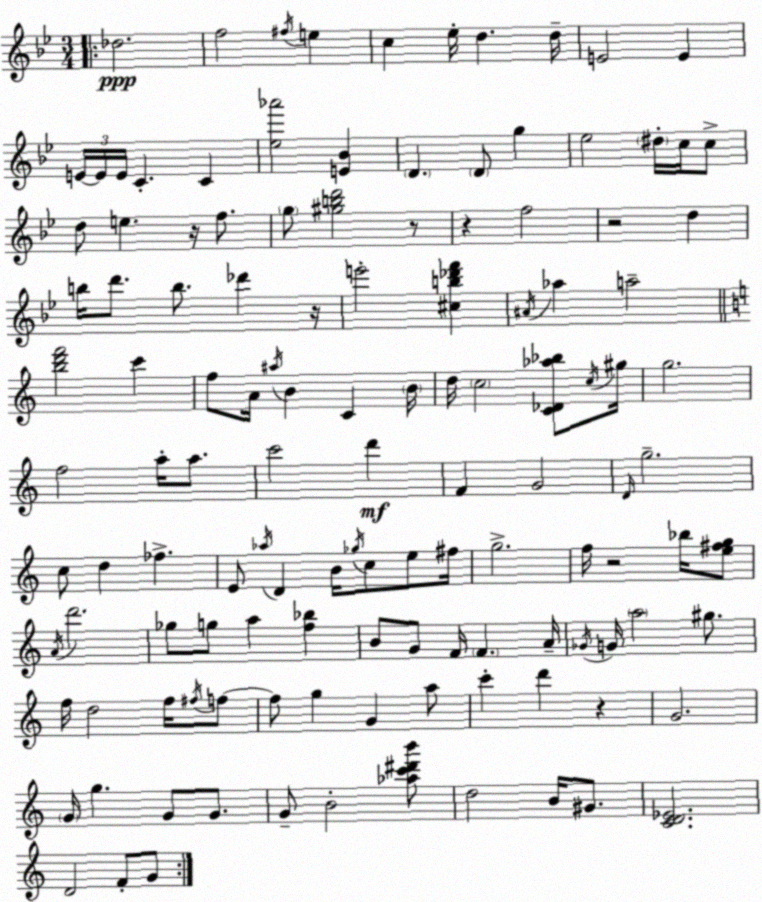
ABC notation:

X:1
T:
M:3/4
L:1/8
K:Gm
|: !ppp!_d6 | f4 {/^f/2} =e2 | c2 .e/2 d3 !tenuto!d/2 | =E4 =E2 |
(3=E/2- =E/2 =E/2 .C3 C2 | [e_a']4 [=EB]2 | D3 D g2 | e4 .^d/2 c/2 !accent!c |
d =e3 z/2 f3/2 | g [^g=bd']4 z | z2 f4 | z4 d2 |
=b/2 d'3/2 =b3/2 _d'2 z/2 | .=e'4 [^c=b_d'f']2 | {/^A/2} _a2 !tenuto!=a4 ||
K:Am
[bd'f']4 c'2 | f A/2 {/^a/2} B2 C2 B/2 | d/2 c4 [C_D_a_b] {/c/2} ^g/2 | g6 |
f4 .a/2 a3/2 | c'4 !mf!d'2 | F2 G4 | {D/2} !tenuto!g6 |
c d2 !accent!_f3 | E {/_a/2} D2 B/2 {/_g/2} c e ^f/2 | !accent!g6 | f/2 z4 _b/2 [e^fg] |
{/A/2} d'6 | _g =g a2 [f_b]2 | B G F/2 F3 !tenuto!A/2 | {/_G/2} =G/2 a4 ^g3/2 |
f/2 d4 f/2 {/^f/2} =f- | f g2 G2 a | .c'2 d'2 z2 | G6 |
G/2 g3 G G3/2 | !tenuto!G .B4 [_ac'^d'b'] | d4 B/2 ^G3/2 | [CD_E]6 |
D4 .F G :|